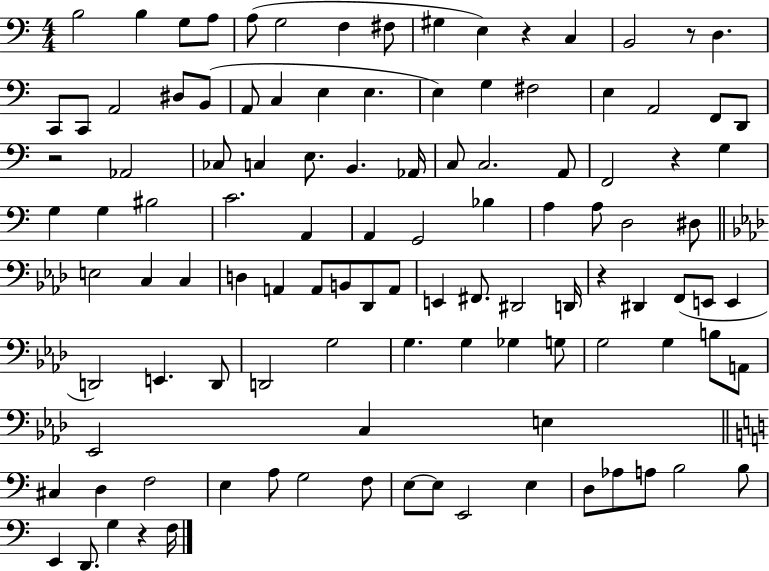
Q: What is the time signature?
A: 4/4